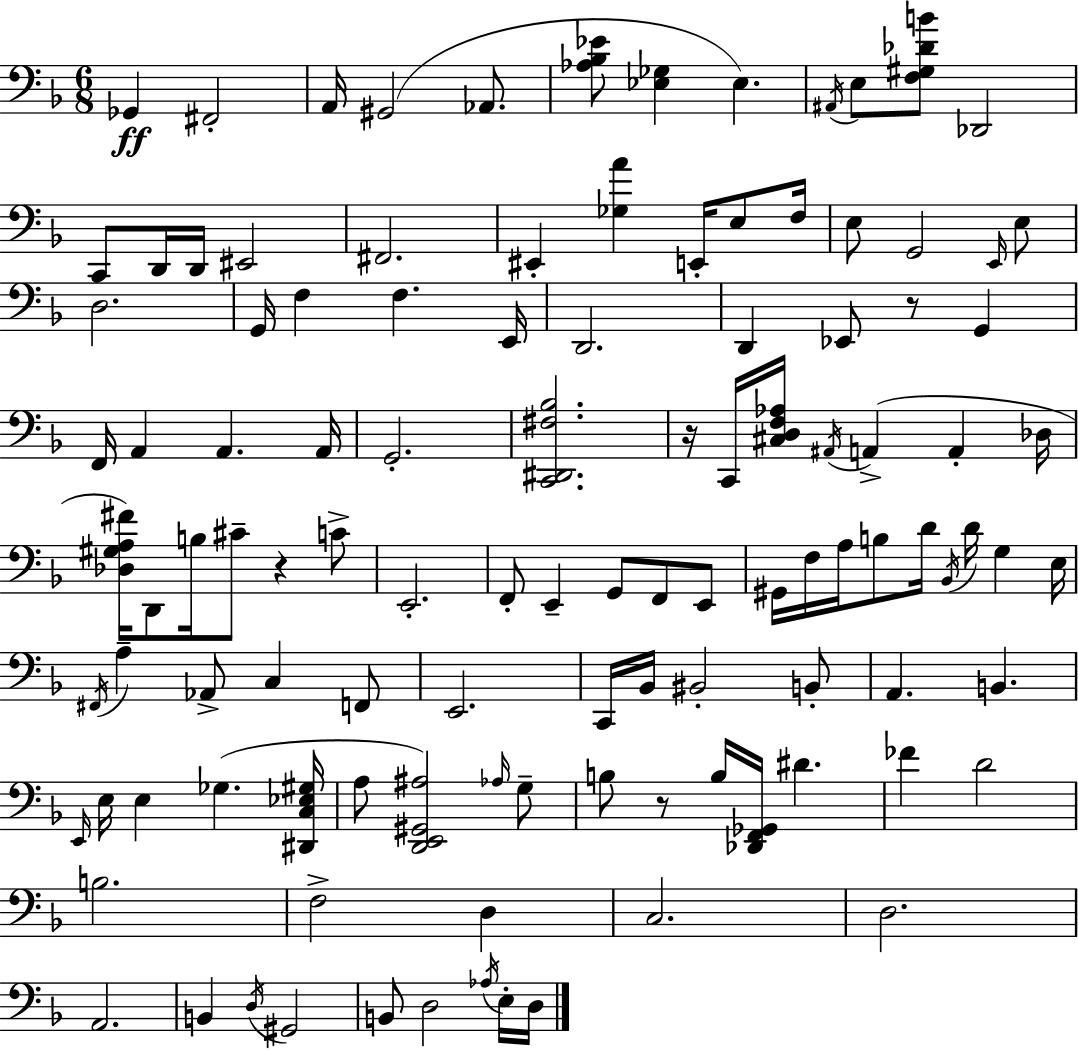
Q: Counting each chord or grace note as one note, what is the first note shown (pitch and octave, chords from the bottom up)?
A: Gb2